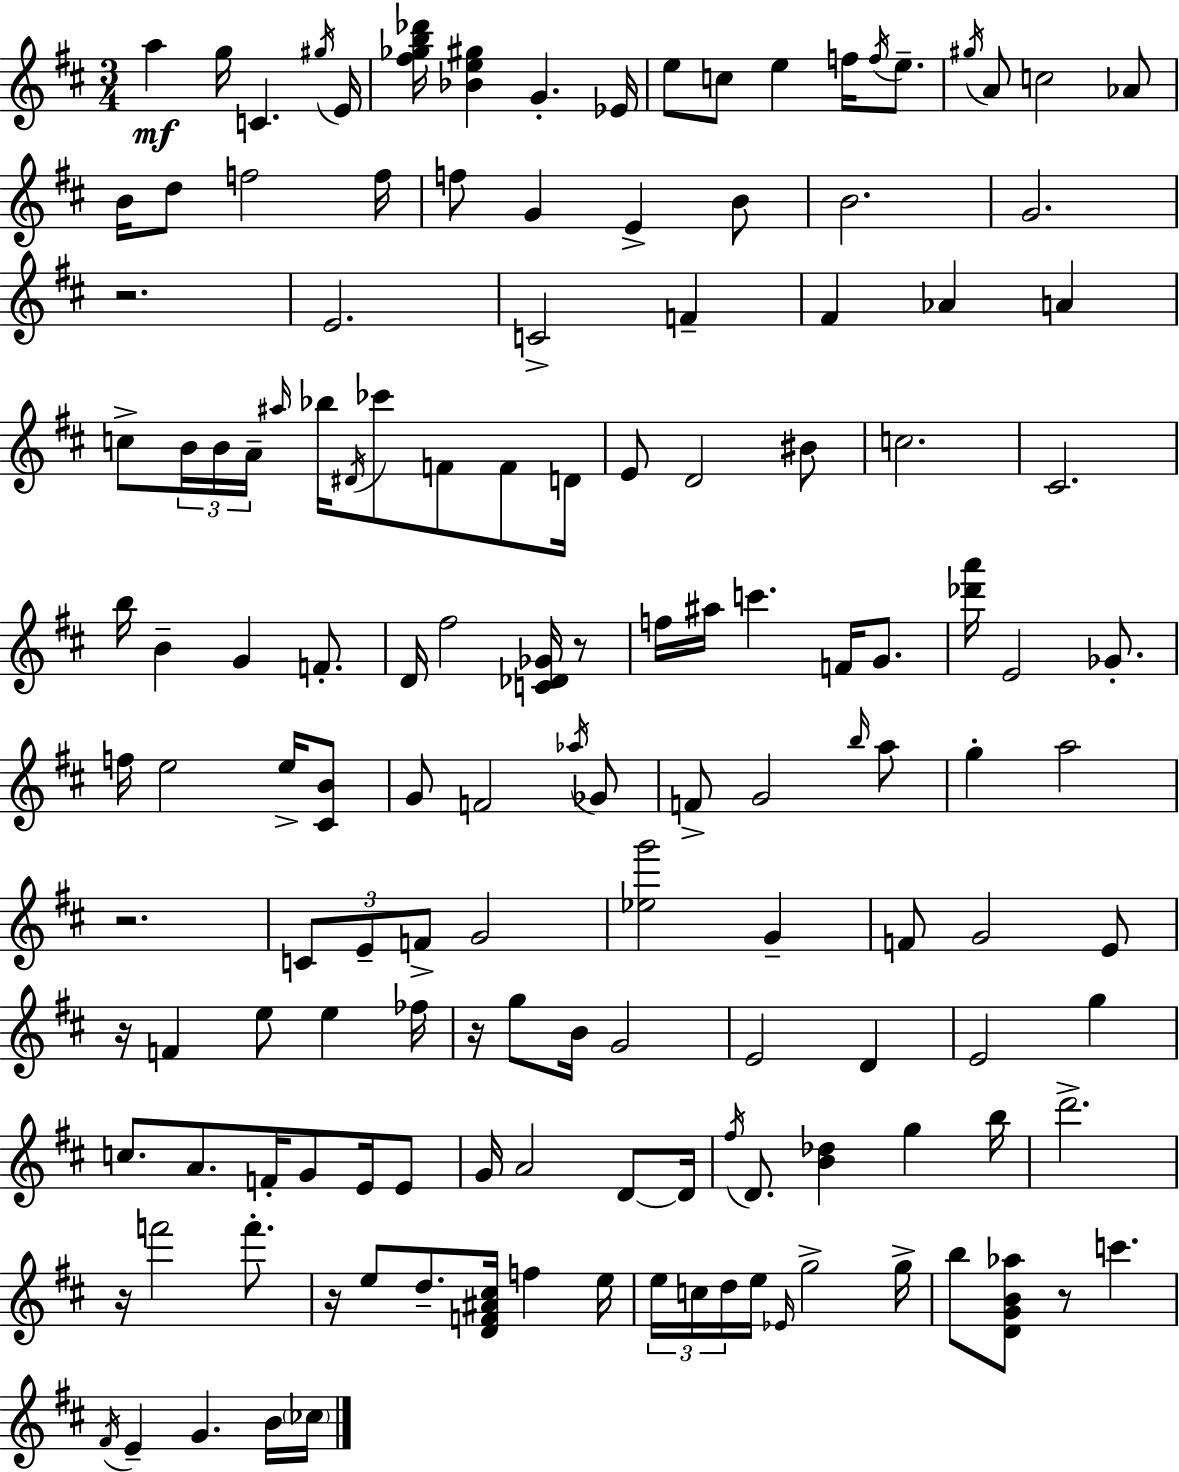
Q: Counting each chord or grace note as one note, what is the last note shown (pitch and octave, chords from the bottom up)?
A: Cb5